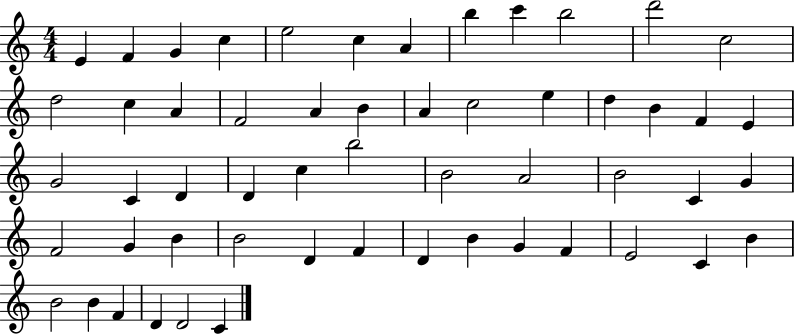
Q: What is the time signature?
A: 4/4